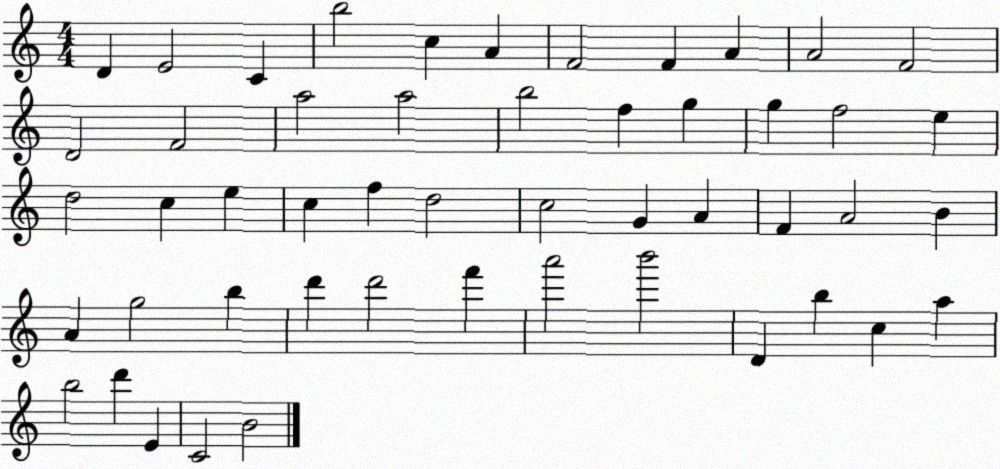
X:1
T:
M:4/4
L:1/8
K:C
D2 E4 C2 | b4 c2 A2 | F4 F2 A2 | A4 F4 |
D4 F4 | a4 a4 | b4 f2 g2 | g2 f4 e2 |
d4 c2 e2 | c2 f2 d4 | c4 G2 A2 | F2 A4 B2 |
A2 g4 b2 | d'2 d'4 f'2 | a'4 b'4 | D2 b2 c2 a2 |
b4 d'2 E2 | C4 B4 |]